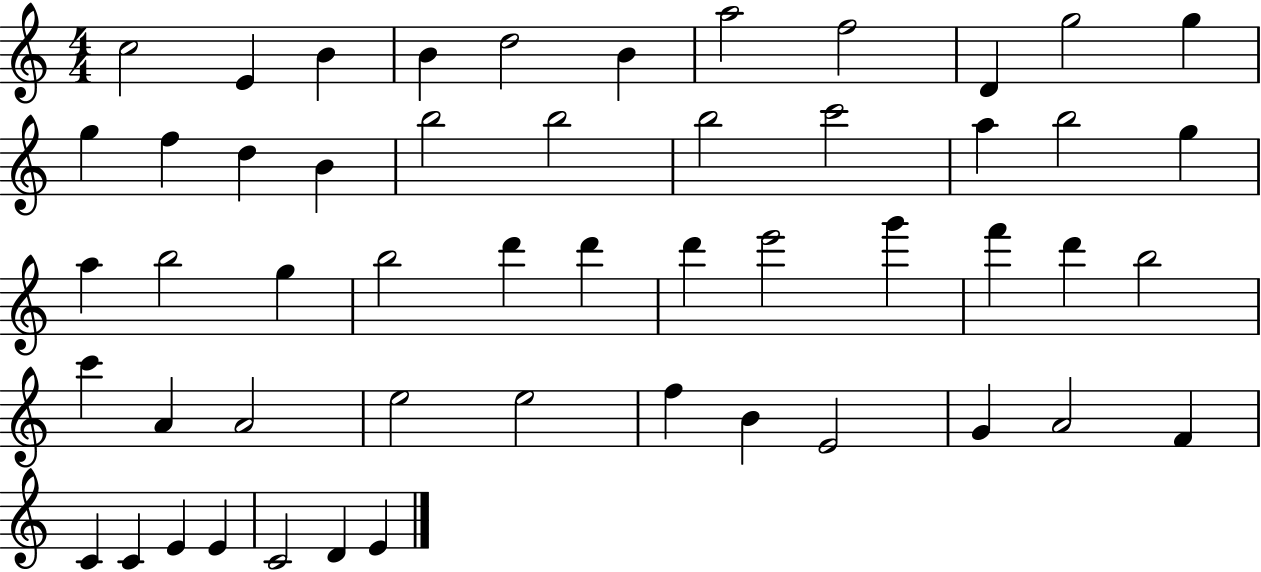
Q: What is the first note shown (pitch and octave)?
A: C5